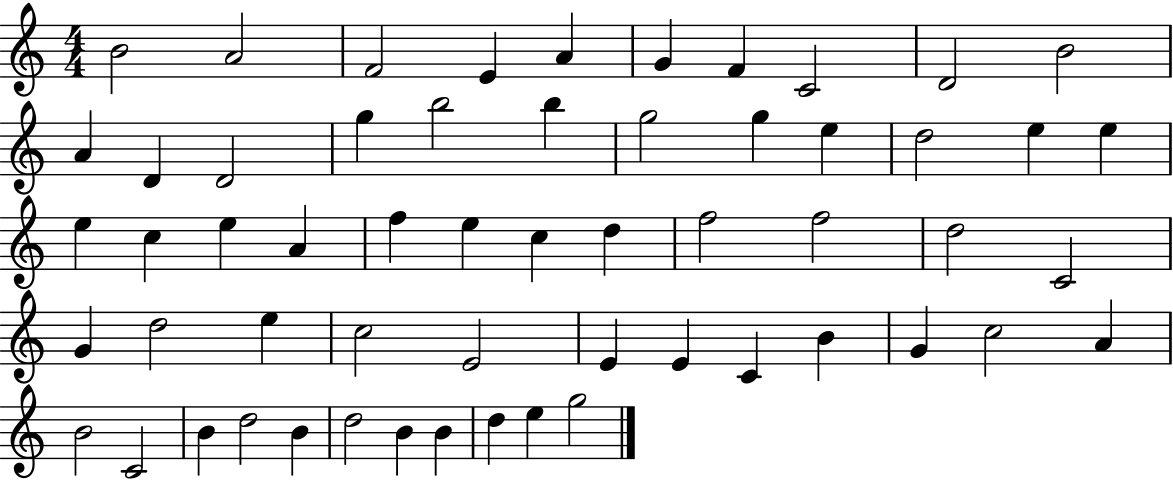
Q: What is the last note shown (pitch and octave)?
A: G5